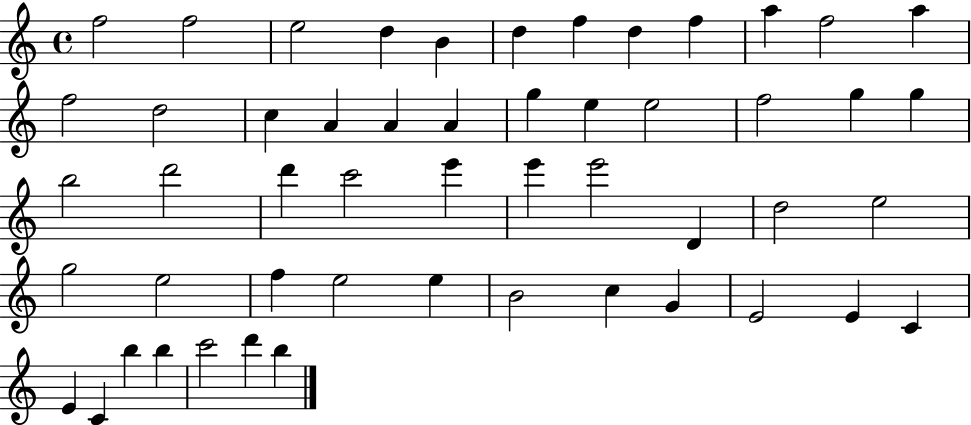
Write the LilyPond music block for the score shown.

{
  \clef treble
  \time 4/4
  \defaultTimeSignature
  \key c \major
  f''2 f''2 | e''2 d''4 b'4 | d''4 f''4 d''4 f''4 | a''4 f''2 a''4 | \break f''2 d''2 | c''4 a'4 a'4 a'4 | g''4 e''4 e''2 | f''2 g''4 g''4 | \break b''2 d'''2 | d'''4 c'''2 e'''4 | e'''4 e'''2 d'4 | d''2 e''2 | \break g''2 e''2 | f''4 e''2 e''4 | b'2 c''4 g'4 | e'2 e'4 c'4 | \break e'4 c'4 b''4 b''4 | c'''2 d'''4 b''4 | \bar "|."
}